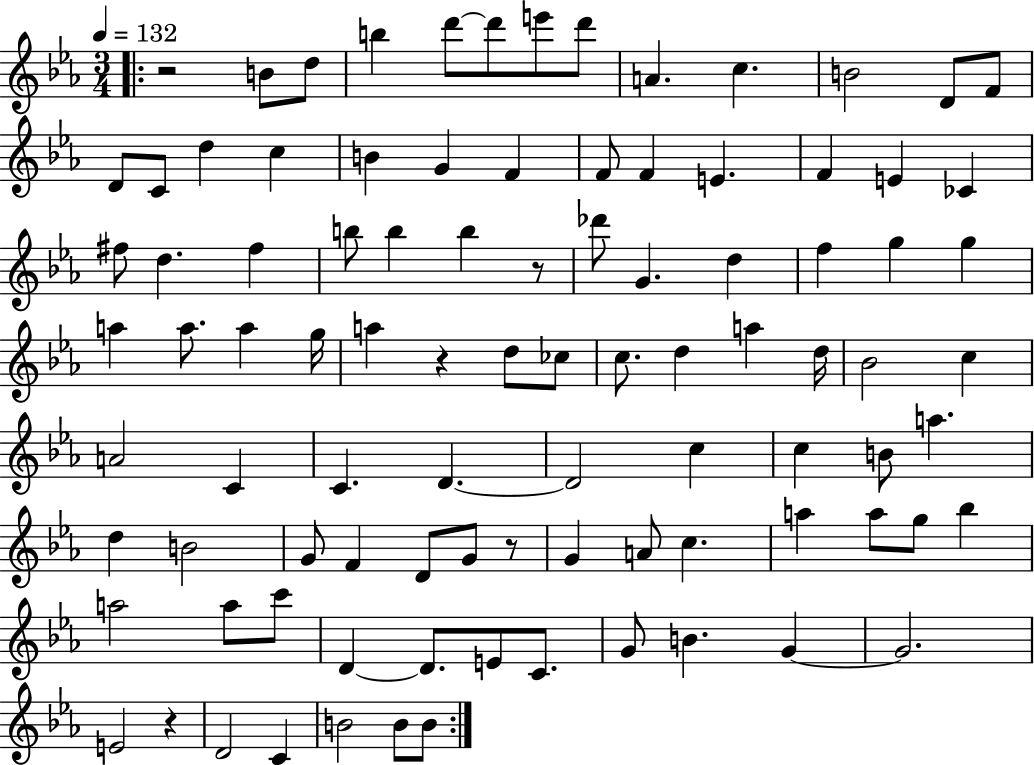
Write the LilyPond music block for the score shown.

{
  \clef treble
  \numericTimeSignature
  \time 3/4
  \key ees \major
  \tempo 4 = 132
  \repeat volta 2 { \bar ".|:" r2 b'8 d''8 | b''4 d'''8~ d'''8 e'''8 d'''8 | a'4. c''4. | b'2 d'8 f'8 | \break d'8 c'8 d''4 c''4 | b'4 g'4 f'4 | f'8 f'4 e'4. | f'4 e'4 ces'4 | \break fis''8 d''4. fis''4 | b''8 b''4 b''4 r8 | des'''8 g'4. d''4 | f''4 g''4 g''4 | \break a''4 a''8. a''4 g''16 | a''4 r4 d''8 ces''8 | c''8. d''4 a''4 d''16 | bes'2 c''4 | \break a'2 c'4 | c'4. d'4.~ | d'2 c''4 | c''4 b'8 a''4. | \break d''4 b'2 | g'8 f'4 d'8 g'8 r8 | g'4 a'8 c''4. | a''4 a''8 g''8 bes''4 | \break a''2 a''8 c'''8 | d'4~ d'8. e'8 c'8. | g'8 b'4. g'4~ | g'2. | \break e'2 r4 | d'2 c'4 | b'2 b'8 b'8 | }
}